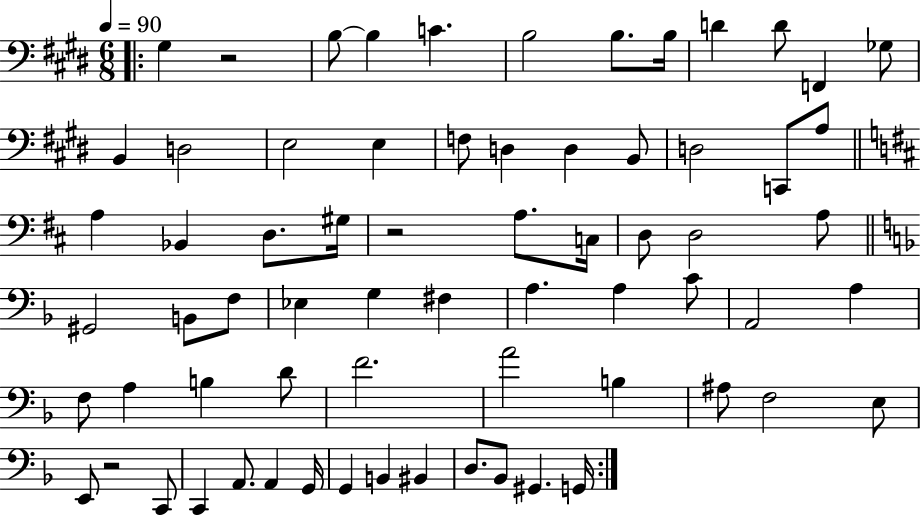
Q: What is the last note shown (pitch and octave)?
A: G2